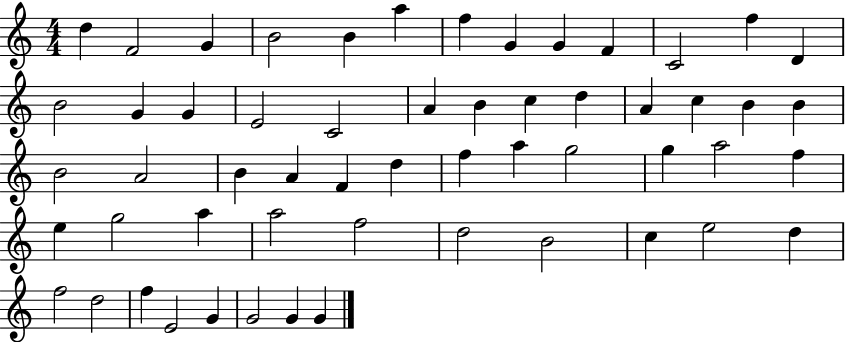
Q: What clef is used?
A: treble